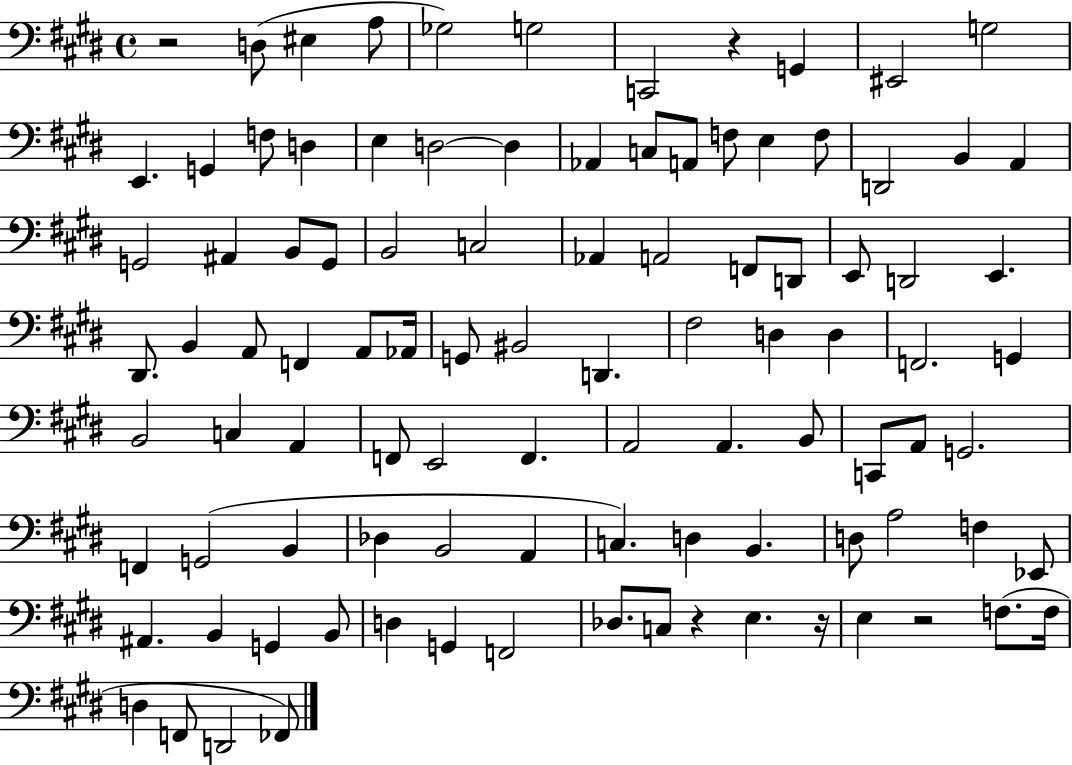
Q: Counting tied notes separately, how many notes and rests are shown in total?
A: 99